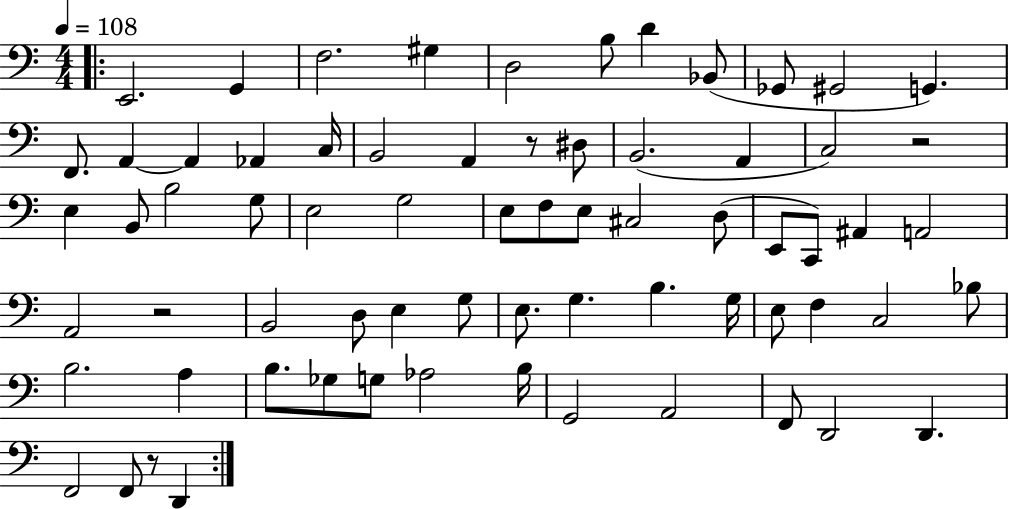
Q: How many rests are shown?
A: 4